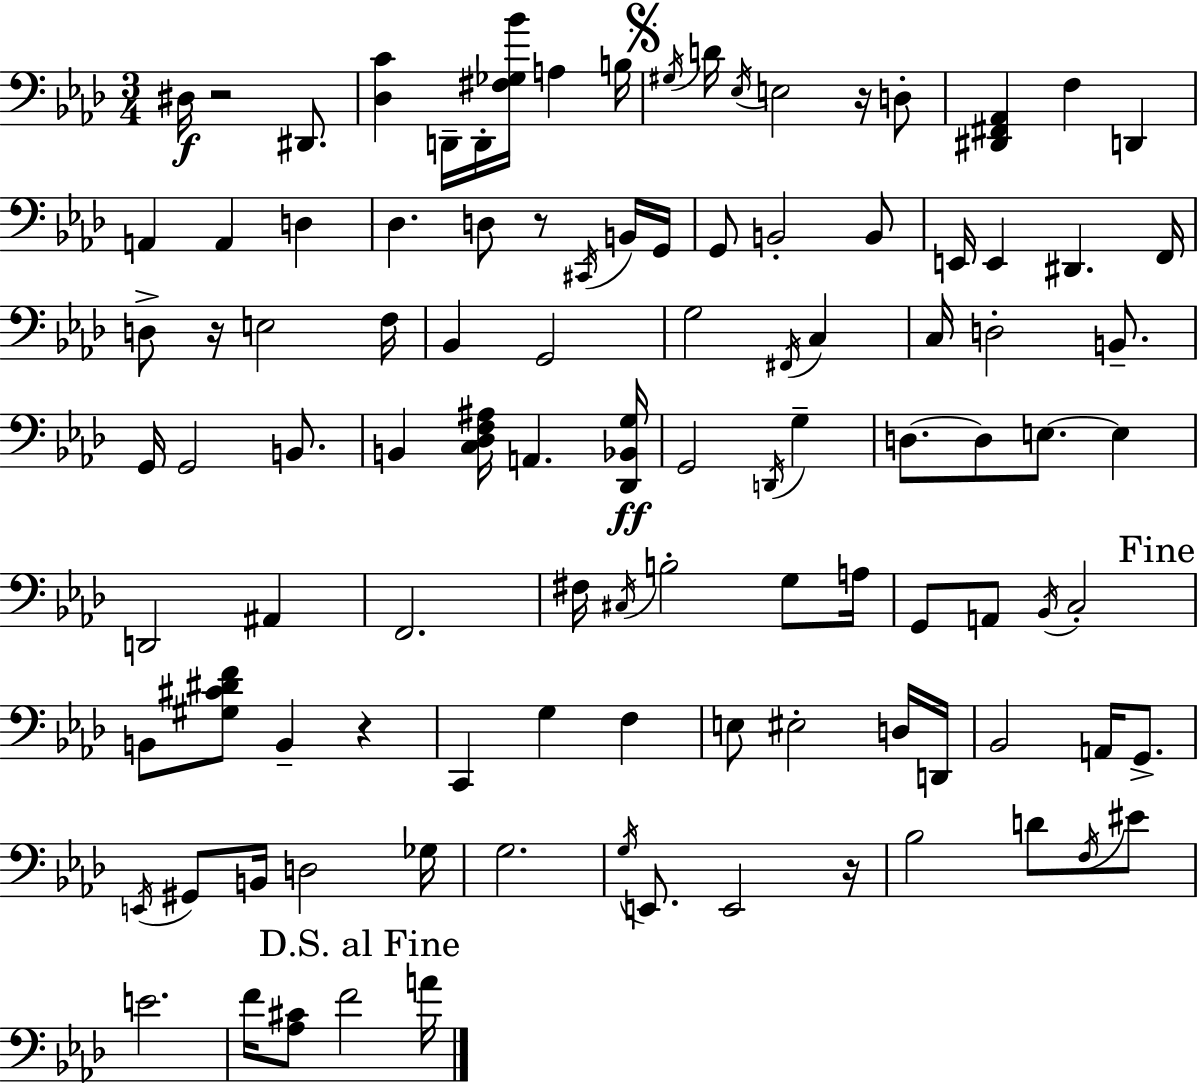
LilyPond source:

{
  \clef bass
  \numericTimeSignature
  \time 3/4
  \key f \minor
  dis16\f r2 dis,8. | <des c'>4 d,16-- d,16-. <fis ges bes'>16 a4 b16 | \mark \markup { \musicglyph "scripts.segno" } \acciaccatura { gis16 } d'16 \acciaccatura { ees16 } e2 r16 d8-. | <dis, fis, aes,>4 f4 d,4 | \break a,4 a,4 d4 | des4. d8 r8 \acciaccatura { cis,16 } b,16 g,16 | g,8 b,2-. b,8 | e,16 e,4 dis,4. f,16 | \break d8-> r16 e2 f16 | bes,4 g,2 | g2 \acciaccatura { fis,16 } c4 | c16 d2-. b,8.-- | \break g,16 g,2 b,8. | b,4 <c des f ais>16 a,4. <des, bes, g>16\ff | g,2 \acciaccatura { d,16 } g4-- | d8.~ d8 e8.~ e4 | \break d,2 ais,4 | f,2. | fis16 \acciaccatura { cis16 } b2-. g8 a16 | g,8 a,8 \acciaccatura { bes,16 } c2-. | \break \once \override Score.RehearsalMark.break-visibility = #begin-of-line-invisible \once \override Score.RehearsalMark.self-alignment-X = #RIGHT \mark "Fine" b,8 <gis cis' dis' f'>8 b,4-- r4 | c,4 g4 f4 | e8 eis2-. d16 d,16 | bes,2 a,16 g,8.-> | \break \acciaccatura { e,16 } gis,8 b,16 d2 ges16 | g2. | \acciaccatura { g16 } e,8. e,2 r16 | bes2 d'8 \acciaccatura { f16 } eis'8 | \break e'2. | f'16 <aes cis'>8 f'2 a'16 | \once \override Score.RehearsalMark.break-visibility = #begin-of-line-invisible \once \override Score.RehearsalMark.self-alignment-X = #RIGHT \mark "D.S. al Fine" \bar "|."
}